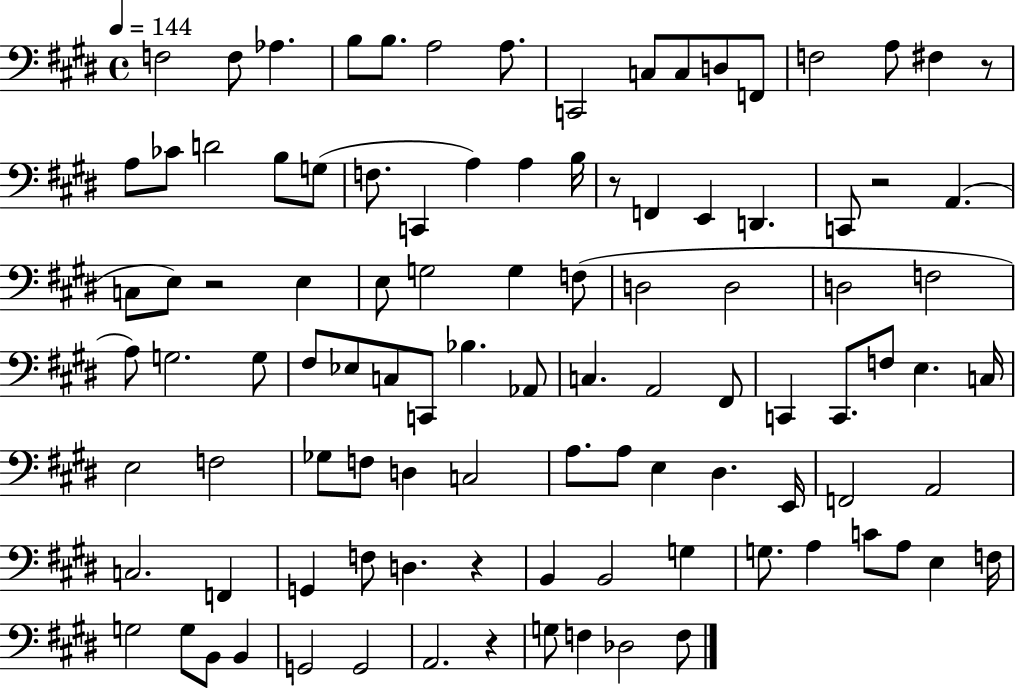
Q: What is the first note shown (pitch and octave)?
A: F3